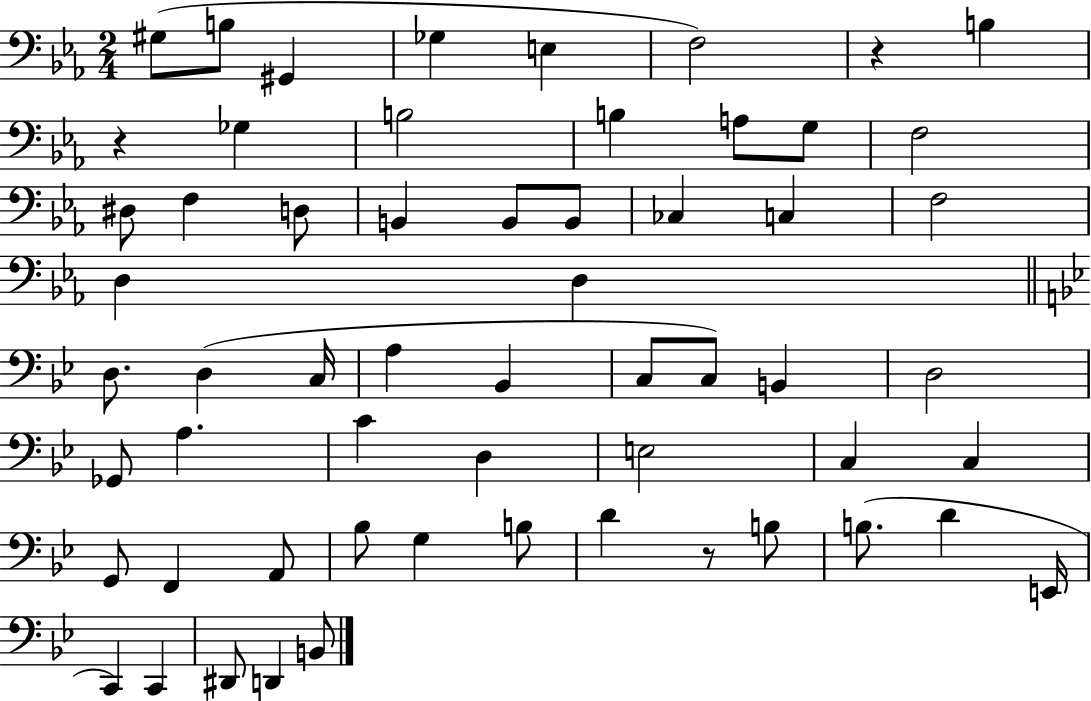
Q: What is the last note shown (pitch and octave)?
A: B2